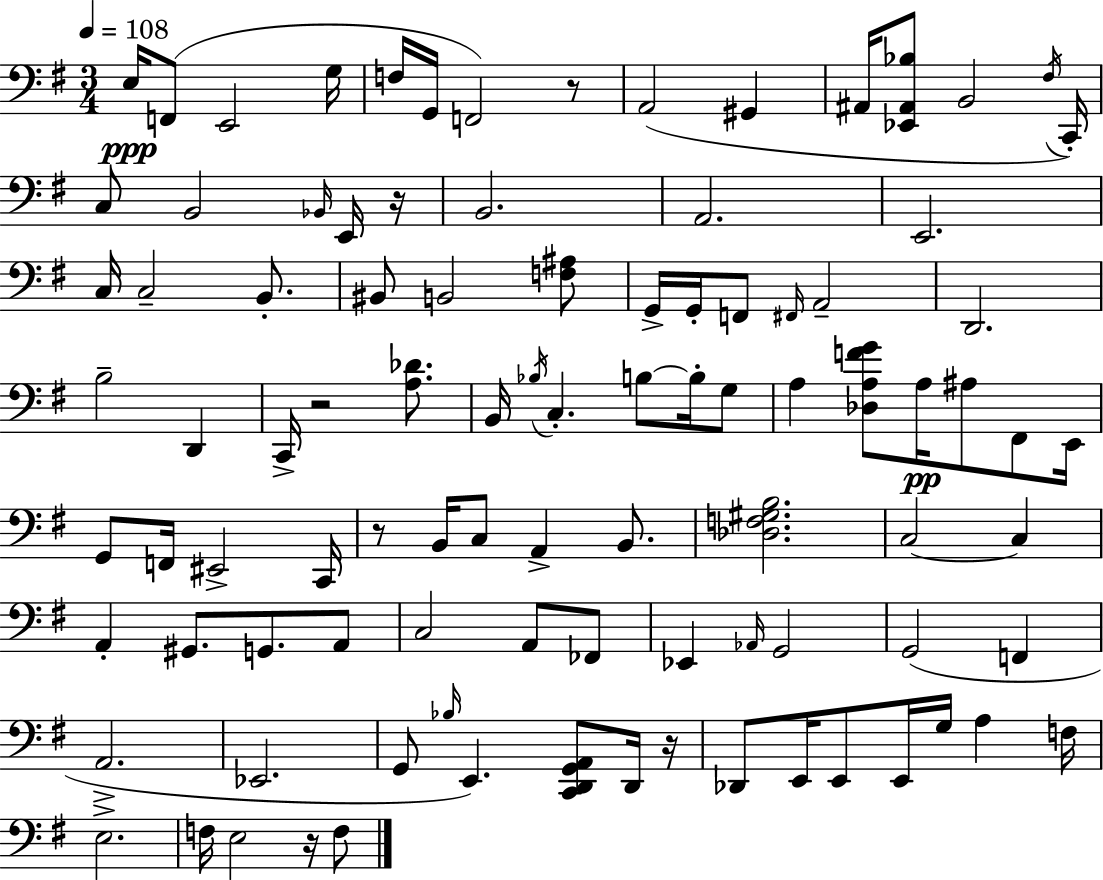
{
  \clef bass
  \numericTimeSignature
  \time 3/4
  \key e \minor
  \tempo 4 = 108
  e16\ppp f,8( e,2 g16 | f16 g,16 f,2) r8 | a,2( gis,4 | ais,16 <ees, ais, bes>8 b,2 \acciaccatura { fis16 }) c,16-. | \break c8 b,2 \grace { bes,16 } e,16 r16 | b,2. | a,2. | e,2. | \break c16 c2-- b,8.-. | bis,8 b,2 <f ais>8 | g,16-> g,16-. f,8 \grace { fis,16 } a,2-- | d,2. | \break b2-- d,4 | c,16-> r2 <a des'>8. | b,16 \acciaccatura { bes16 } c4.-. b8~ b16-. g8 | a4 <des a f' g'>8 a16\pp ais8 fis,8 e,16 | \break g,8 f,16 eis,2-> c,16 | r8 b,16 c8 a,4-> b,8. | <des f gis b>2. | c2~ c4 | \break a,4-. gis,8. g,8. a,8 | c2 a,8 fes,8 | ees,4 \grace { aes,16 } g,2 | g,2( f,4 | \break a,2.-> | ees,2. | g,8 \grace { bes16 }) e,4. <c, d, g, a,>8 d,16 r16 | des,8 e,16 e,8 e,16 g16 a4 f16 | \break e2.-> | f16 e2 r16 f8 | \bar "|."
}